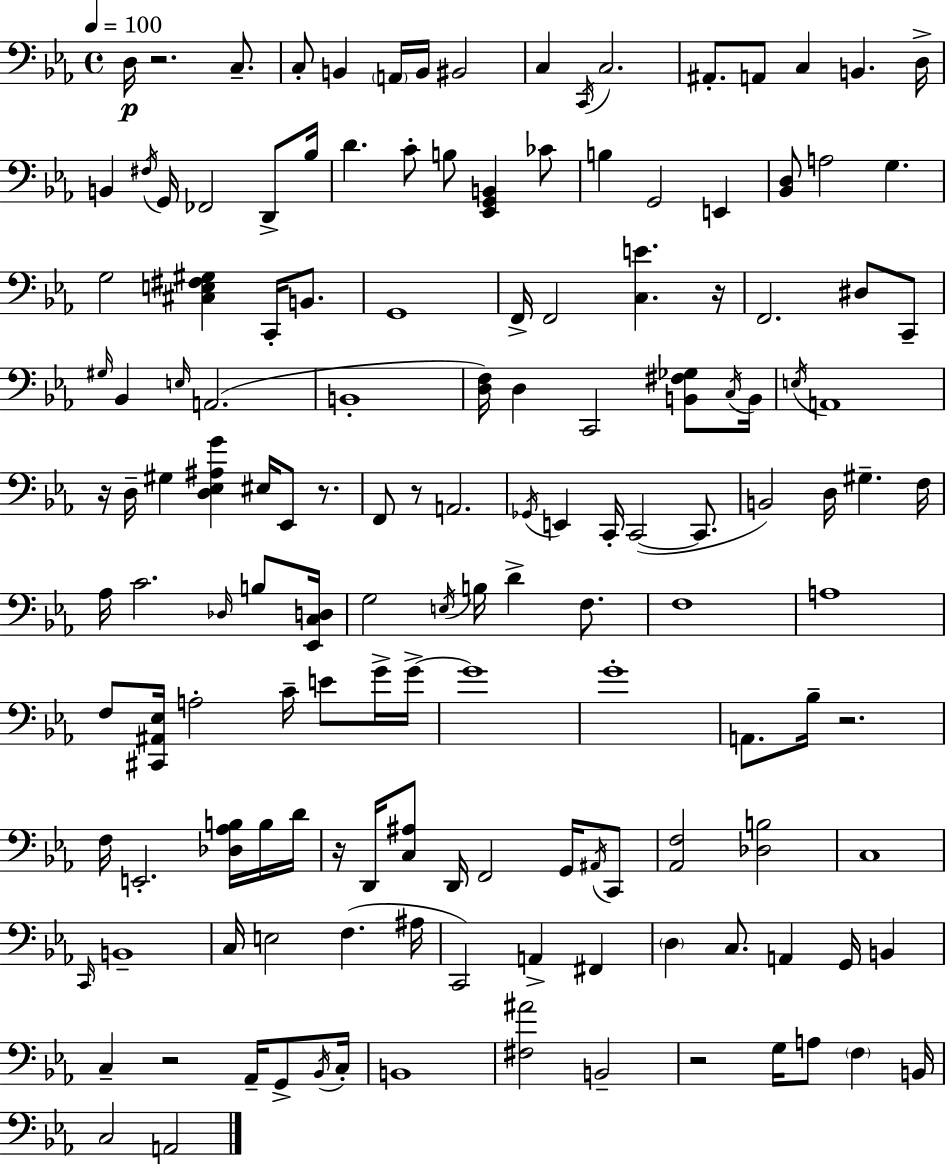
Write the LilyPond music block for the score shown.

{
  \clef bass
  \time 4/4
  \defaultTimeSignature
  \key c \minor
  \tempo 4 = 100
  d16\p r2. c8.-- | c8-. b,4 \parenthesize a,16 b,16 bis,2 | c4 \acciaccatura { c,16 } c2. | ais,8.-. a,8 c4 b,4. d16-> | \break b,4 \acciaccatura { fis16 } g,16 fes,2 d,8-> bes16 | d'4. c'8-. b8 <ees, g, b,>4 ces'8 | b4 g,2 e,4 | <bes, d>8 a2 g4. | \break g2 <cis e fis gis>4 c,16-. b,8. | g,1 | f,16-> f,2 <c e'>4. r16 | f,2. dis8 c,8-- | \break \grace { gis16 } bes,4 \grace { e16 } a,2.( | b,1-. | <d f>16) d4 c,2 <b, fis ges>8 \acciaccatura { c16 } b,16 | \acciaccatura { e16 } a,1 | \break r16 d16-- gis4 <d ees ais g'>4 eis16 ees,8 r8. | f,8 r8 a,2. | \acciaccatura { ges,16 } e,4 c,16-. c,2~( c,8. | b,2) d16 gis4.-- f16 | \break aes16 c'2. \grace { des16 } b8 <ees, c d>16 | g2 \acciaccatura { e16 } b16 d'4-> f8. | f1 | a1 | \break f8 <cis, ais, ees>16 a2-. c'16-- e'8 g'16-> g'16->~ | g'1 | g'1-. | a,8. bes16-- r2. | \break f16 e,2.-. <des aes b>16 b16 d'16 | r16 d,16 <c ais>8 d,16 f,2 g,16 \acciaccatura { ais,16 } c,8 | <aes, f>2 <des b>2 | c1 | \break \grace { c,16 } b,1-- | c16 e2 f4.( ais16 | c,2) a,4-> fis,4 | \parenthesize d4 c8. a,4 g,16 b,4 | \break c4-- r2 aes,16-- g,8-> \acciaccatura { bes,16 } c16-. | b,1 | <fis ais'>2 b,2-- | r2 g16 a8 \parenthesize f4 b,16 | \break c2 a,2 | \bar "|."
}